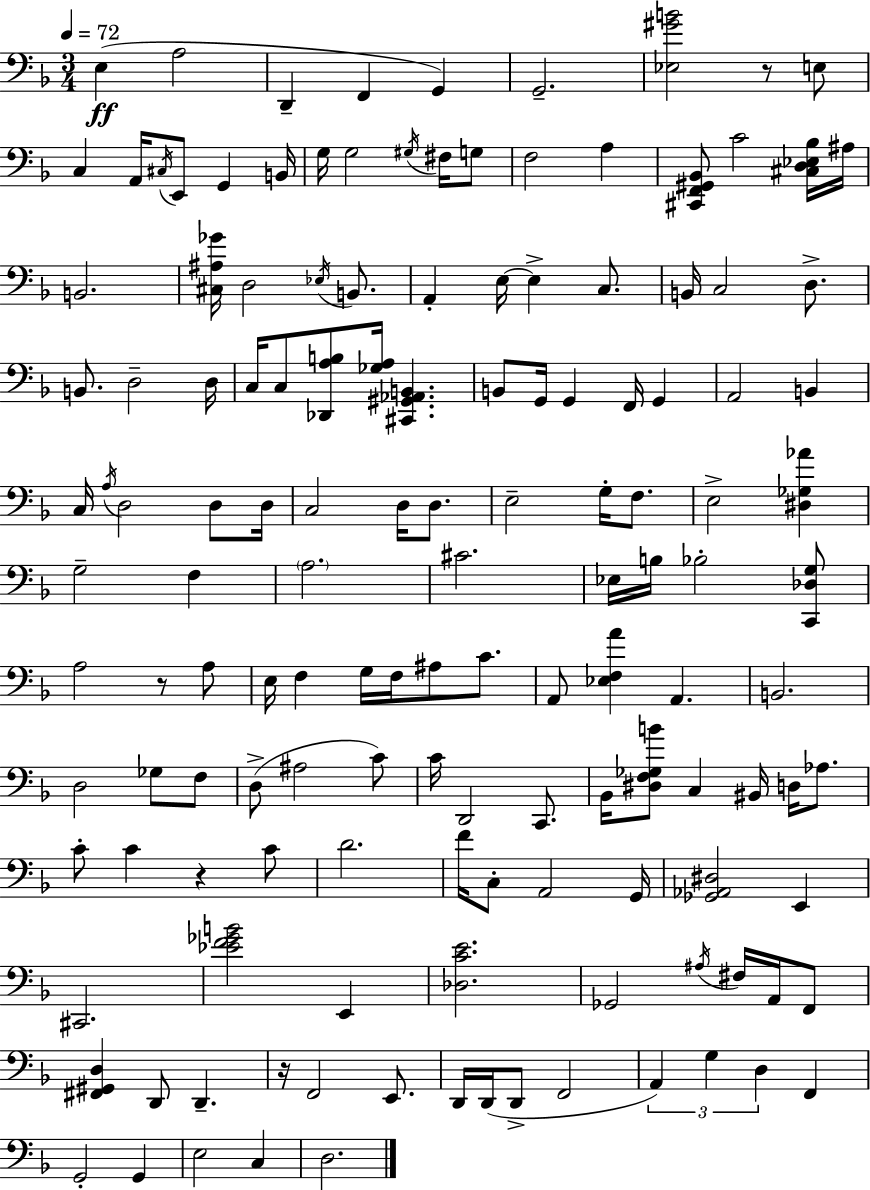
E3/q A3/h D2/q F2/q G2/q G2/h. [Eb3,G#4,B4]/h R/e E3/e C3/q A2/s {C#3/s} E2/e G2/q B2/s G3/s G3/h {G#3/s} F#3/s G3/e F3/h A3/q [C#2,F2,G#2,Bb2]/e C4/h [C#3,D3,Eb3,Bb3]/s A#3/s B2/h. [C#3,A#3,Gb4]/s D3/h {Eb3/s} B2/e. A2/q E3/s E3/q C3/e. B2/s C3/h D3/e. B2/e. D3/h D3/s C3/s C3/e [Db2,A3,B3]/e [Gb3,A3]/s [C#2,G#2,Ab2,B2]/q. B2/e G2/s G2/q F2/s G2/q A2/h B2/q C3/s {A3/s} D3/h D3/e D3/s C3/h D3/s D3/e. E3/h G3/s F3/e. E3/h [D#3,Gb3,Ab4]/q G3/h F3/q A3/h. C#4/h. Eb3/s B3/s Bb3/h [C2,Db3,G3]/e A3/h R/e A3/e E3/s F3/q G3/s F3/s A#3/e C4/e. A2/e [Eb3,F3,A4]/q A2/q. B2/h. D3/h Gb3/e F3/e D3/e A#3/h C4/e C4/s D2/h C2/e. Bb2/s [D#3,F3,Gb3,B4]/e C3/q B#2/s D3/s Ab3/e. C4/e C4/q R/q C4/e D4/h. F4/s C3/e A2/h G2/s [Gb2,Ab2,D#3]/h E2/q C#2/h. [Eb4,F4,Gb4,B4]/h E2/q [Db3,C4,E4]/h. Gb2/h {A#3/s} F#3/s A2/s F2/e [F#2,G#2,D3]/q D2/e D2/q. R/s F2/h E2/e. D2/s D2/s D2/e F2/h 3(A2/q G3/q D3/q) F2/q G2/h G2/q E3/h C3/q D3/h.